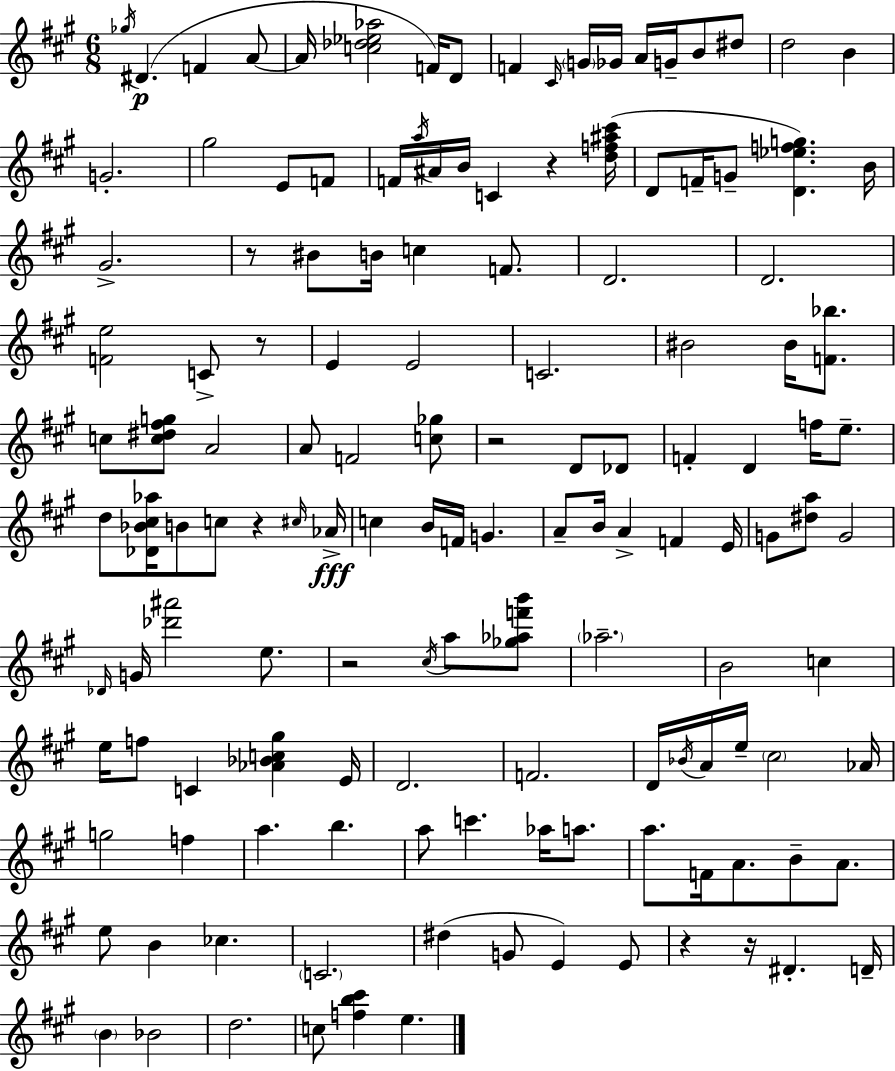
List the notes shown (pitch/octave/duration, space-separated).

{Gb5/s} D#4/q. F4/q A4/e A4/s [C5,Db5,Eb5,Ab5]/h F4/s D4/e F4/q {C#4/s} G4/s Gb4/s A4/s G4/s B4/e D#5/e D5/h B4/q G4/h. G#5/h E4/e F4/e F4/s {A5/s} A#4/s B4/s C4/q R/q [D5,F5,A#5,C#6]/s D4/e F4/s G4/e [D4,Eb5,F5,G5]/q. B4/s G#4/h. R/e B#4/e B4/s C5/q F4/e. D4/h. D4/h. [F4,E5]/h C4/e R/e E4/q E4/h C4/h. B#4/h B#4/s [F4,Bb5]/e. C5/e [C5,D#5,F#5,G5]/e A4/h A4/e F4/h [C5,Gb5]/e R/h D4/e Db4/e F4/q D4/q F5/s E5/e. D5/e [Db4,Bb4,C#5,Ab5]/s B4/e C5/e R/q {C#5/s} Ab4/s C5/q B4/s F4/s G4/q. A4/e B4/s A4/q F4/q E4/s G4/e [D#5,A5]/e G4/h {Db4/s} G4/s [Db6,A#6]/h E5/e. R/h {C#5/s} A5/e [Gb5,Ab5,F6,B6]/e Ab5/h. B4/h C5/q E5/s F5/e C4/q [Ab4,Bb4,C5,G#5]/q E4/s D4/h. F4/h. D4/s {Bb4/s} A4/s E5/s C#5/h Ab4/s G5/h F5/q A5/q. B5/q. A5/e C6/q. Ab5/s A5/e. A5/e. F4/s A4/e. B4/e A4/e. E5/e B4/q Cb5/q. C4/h. D#5/q G4/e E4/q E4/e R/q R/s D#4/q. D4/s B4/q Bb4/h D5/h. C5/e [F5,B5,C#6]/q E5/q.